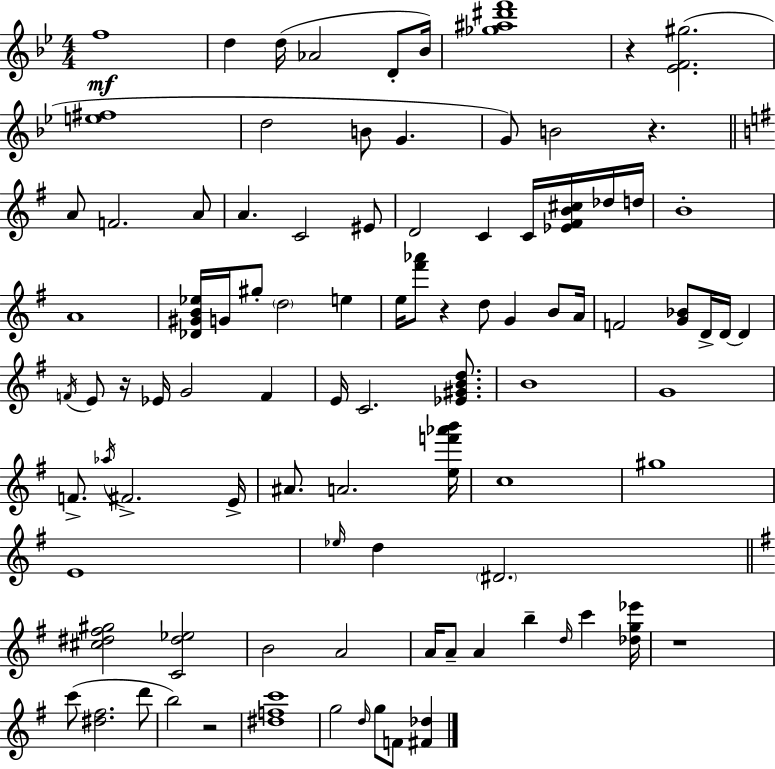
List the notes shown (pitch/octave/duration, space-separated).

F5/w D5/q D5/s Ab4/h D4/e Bb4/s [Gb5,A#5,D#6,F6]/w R/q [Eb4,F4,G#5]/h. [E5,F#5]/w D5/h B4/e G4/q. G4/e B4/h R/q. A4/e F4/h. A4/e A4/q. C4/h E#4/e D4/h C4/q C4/s [Eb4,F#4,B4,C#5]/s Db5/s D5/s B4/w A4/w [Db4,G#4,B4,Eb5]/s G4/s G#5/e D5/h E5/q E5/s [F#6,Ab6]/e R/q D5/e G4/q B4/e A4/s F4/h [G4,Bb4]/e D4/s D4/s D4/q {F4/s} E4/e R/s Eb4/s G4/h F4/q E4/s C4/h. [Eb4,G#4,B4,D5]/e. B4/w G4/w F4/e. {Ab5/s} F#4/h. E4/s A#4/e. A4/h. [E5,F6,Ab6,B6]/s C5/w G#5/w E4/w {Eb5/s} D5/q D#4/h. [C#5,D#5,F#5,G#5]/h [C4,D#5,Eb5]/h B4/h A4/h A4/s A4/e A4/q B5/q {D5/s} C6/q [Db5,G5,Eb6]/s R/w C6/e [D#5,F#5]/h. D6/e B5/h R/h [D#5,F5,C6]/w G5/h {D5/s} G5/e F4/e [F#4,Db5]/q